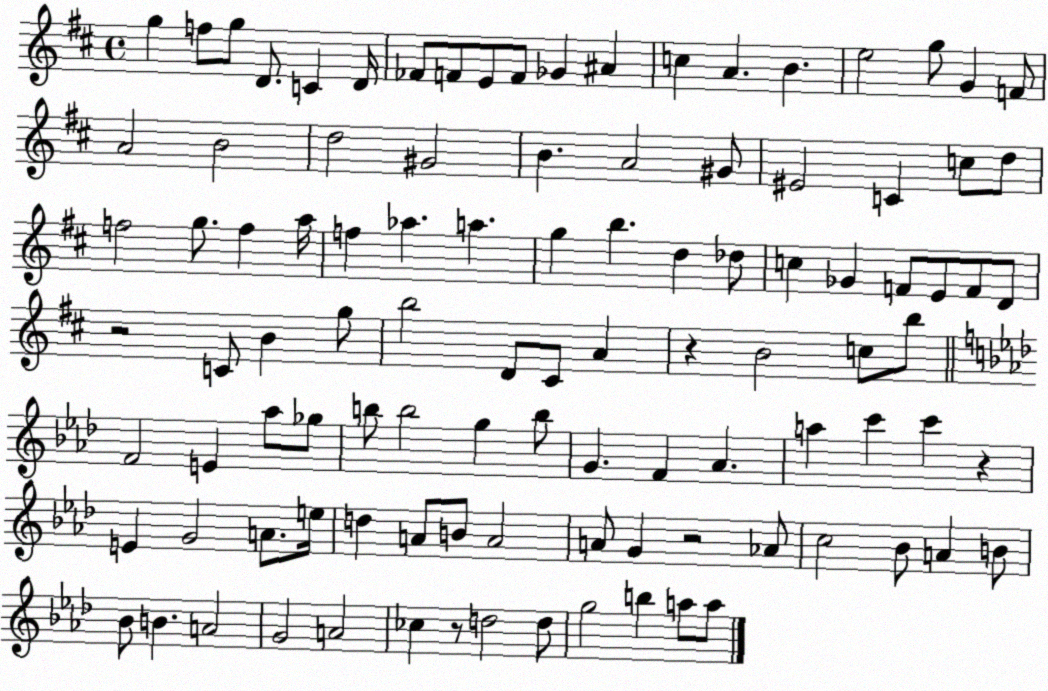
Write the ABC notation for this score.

X:1
T:
M:C
L:1/8
K:D
g2 =f g D3/2 =C2 D/2 | _F =F E =F _G2 ^A2 | =c2 A3 B3 | e4 g G2 =F |
A4 B4 | d4 ^G4 | B3 A4 ^G | ^E4 =C2 =c d |
=f4 g3/2 =f2 a/2 | =f2 _a3 =a3 | g2 b3 d2 _d | =c2 _G2 =F E =F D |
z4 =C B2 g | b4 D C A2 | z2 B4 =c b ||
K:Ab
F4 =E2 a _g | =b =b4 g2 =b | G3 F2 A3 | =a2 c'2 c'2 z2 |
=E2 G4 =A3/2 =e/2 | =d2 =A =B =A4 | =A G2 z4 _A | c4 B =A2 =B |
B =B3 =A4 | G4 =A4 | _c2 z =d4 =d | g4 =b2 =a =a |]